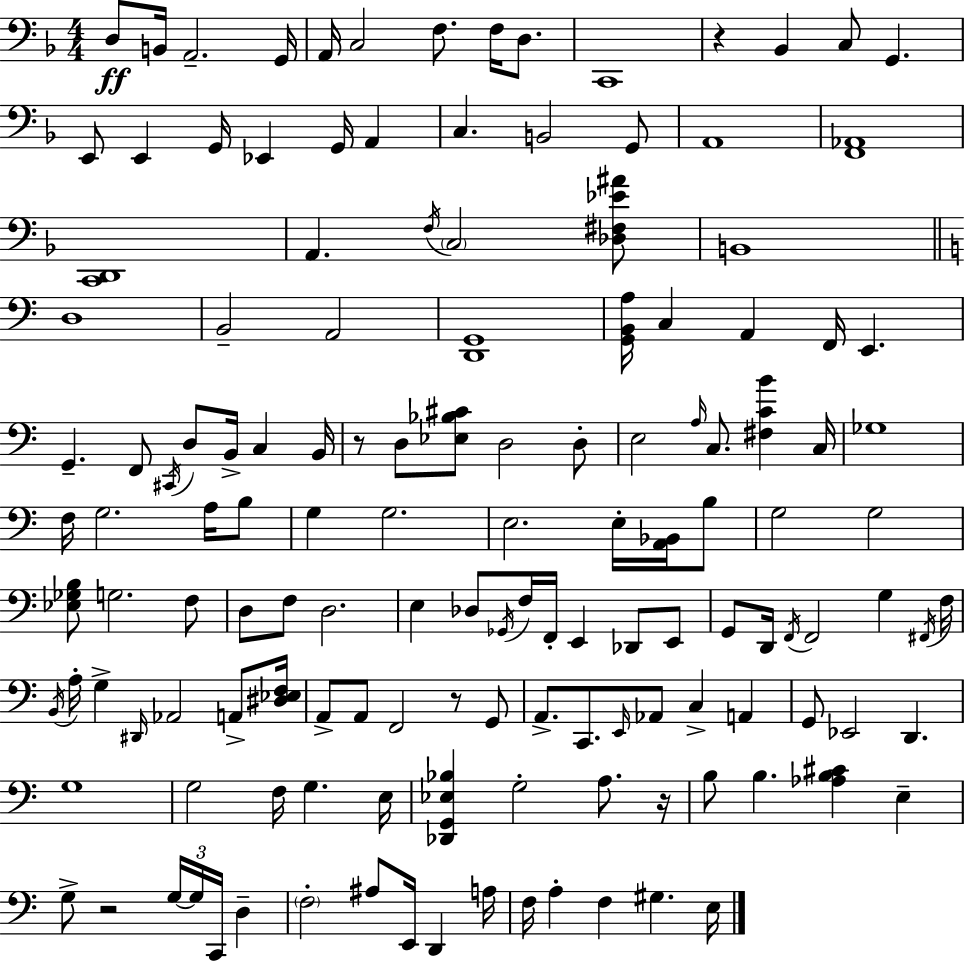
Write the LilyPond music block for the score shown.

{
  \clef bass
  \numericTimeSignature
  \time 4/4
  \key f \major
  d8\ff b,16 a,2.-- g,16 | a,16 c2 f8. f16 d8. | c,1 | r4 bes,4 c8 g,4. | \break e,8 e,4 g,16 ees,4 g,16 a,4 | c4. b,2 g,8 | a,1 | <f, aes,>1 | \break <c, d,>1 | a,4. \acciaccatura { f16 } \parenthesize c2 <des fis ees' ais'>8 | b,1 | \bar "||" \break \key a \minor d1 | b,2-- a,2 | <d, g,>1 | <g, b, a>16 c4 a,4 f,16 e,4. | \break g,4.-- f,8 \acciaccatura { cis,16 } d8 b,16-> c4 b,16 | r8 d8 <ees bes cis'>8 d2 d8-. | e2 \grace { a16 } c8. <fis c' b'>4 c16 | ges1 | \break f16 g2. a16 b8 | g4 g2. | e2. e16-. <a, bes,>16 b8 | g2 g2 | \break <ees ges b>8 g2. f8 | d8 f8 d2. | e4 des8 \acciaccatura { ges,16 } f16 f,16-. e,4 des,8 e,8 | g,8 d,16 \acciaccatura { f,16 } f,2 g4 \acciaccatura { fis,16 } f16 | \break \acciaccatura { b,16 } a16-. g4-> \grace { dis,16 } aes,2 a,8-> <dis ees f>16 | a,8-> a,8 f,2 r8 g,8 | a,8.-> c,8. \grace { e,16 } aes,8 c4-> a,4 | g,8 ees,2 d,4. | \break g1 | g2 f16 g4. e16 | <des, g, ees bes>4 g2-. a8. r16 | b8 b4. <aes b cis'>4 e4-- | \break g8-> r2 \tuplet 3/2 { g16~ g16 c,16 } d4-- | \parenthesize f2-. ais8 e,16 d,4 a16 | f16 a4-. f4 gis4. e16 | \bar "|."
}